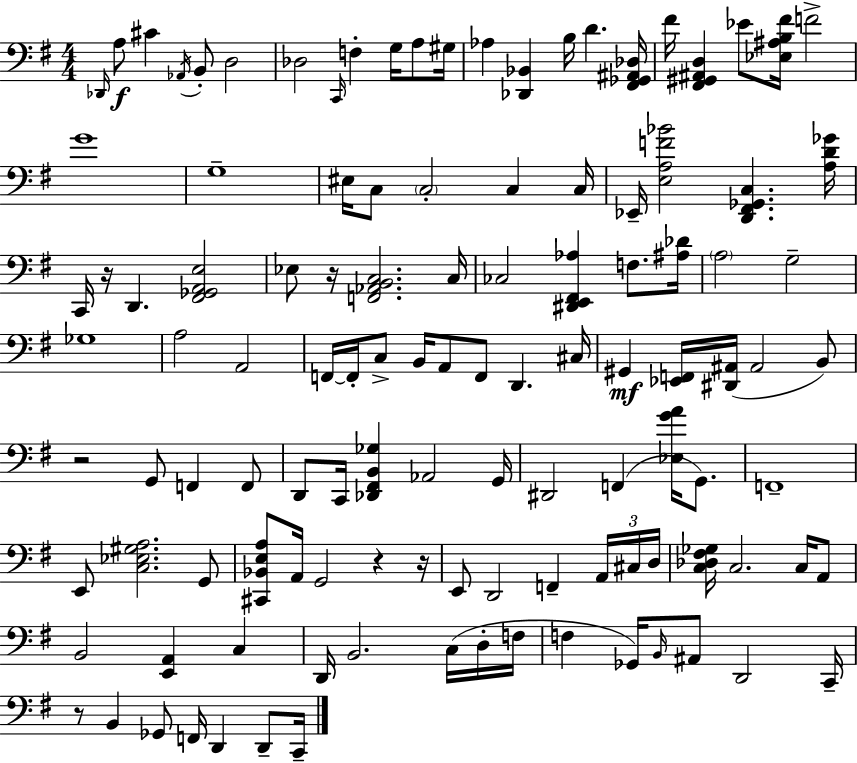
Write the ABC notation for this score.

X:1
T:
M:4/4
L:1/8
K:G clef=bass
{_D,,/2} !f!A, ^C2 {/_A,,/2} .B,, =D,4 | _D,4 {C,,/2} .=F,2 G,/2 A, ^G,/2 | _A,2 [_D,,_B,,]2 =B,/2 =D3 [F,,_G,,^A,,_D,]/2 | F/2 [F,,^G,,^A,,D,]2 _E [_E,^A,B,F]/2 !accent!=F4 |
G8 | !tenuto!G,8 | ^E,/2 C, .C,4 C,2 C,/2 | !tenuto!_E,,/2 [=E,A,=F_B]4 [D,,^F,,_G,,C,]3 [A,D_G]/2 |
C,,/2 z/2 D,,3 [F,,_G,,A,,E,]4 | _E, z/2 [=F,,_A,,B,,C,]6 C,/2 | _C,4 [^D,,E,,F,,_A,]2 =F,3/2 [^A,_D]/2 | A,4 !tenuto!G,4 |
_G,8 | A,4 A,,4 | =F,,/2- .=F,,/2 !accent!C, B,,/2 A,, =F,, D,,3 ^C,/2 | !mf!^G,,2 [_E,,=F,,]/2 ([^D,,^A,,]/2 ^A,,4 B,,) |
z4 G,, =F,,2 =F,, | D,, C,,/2 [_D,,F,,B,,_G,]2 _A,,4 =G,,/2 | ^D,,4 (=F,,2 [_E,GA]/2 G,,3/2) | !tenuto!=F,,8 |
E,, [C,_E,^G,A,]6 =G,, | [^C,,_B,,E,A,] A,,/2 G,,4 z2 z/2 | E,, D,,4 !tenuto!=F,,2 (3A,,/2 ^C,/2 D,/2 | [C,_D,F,_G,]/2 C,6 C,/2 A,, |
B,,4 [E,,A,,]2 C,2 | D,,/2 B,,6 (C,/2 .D,/2 =F,/2 | =F,2 _G,,/2) {B,,/2} ^A,, D,,4 !tenuto!C,,/2 | z B,,2 _G,, =F,,/2 D,,2 !tenuto!D,, !tenuto!C,,/2 |]